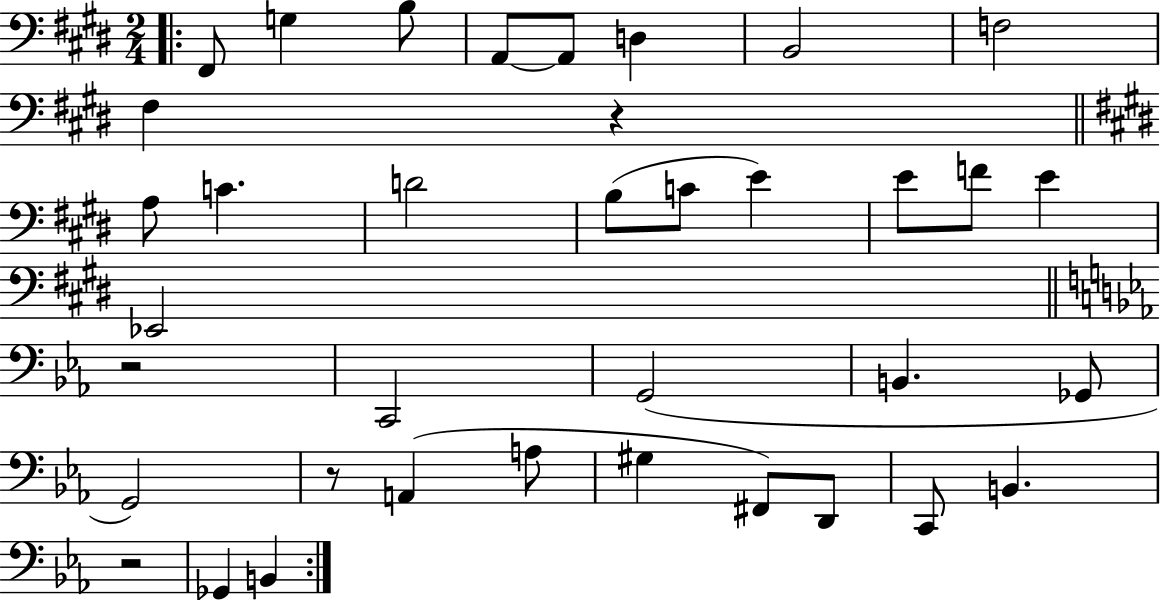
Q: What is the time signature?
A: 2/4